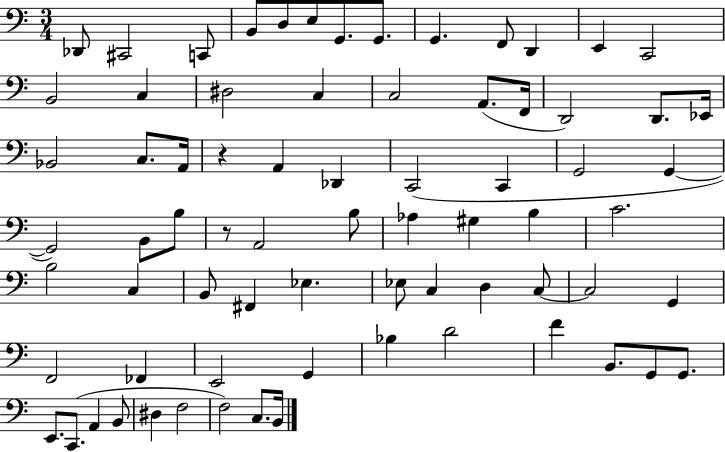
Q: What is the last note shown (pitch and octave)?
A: B2